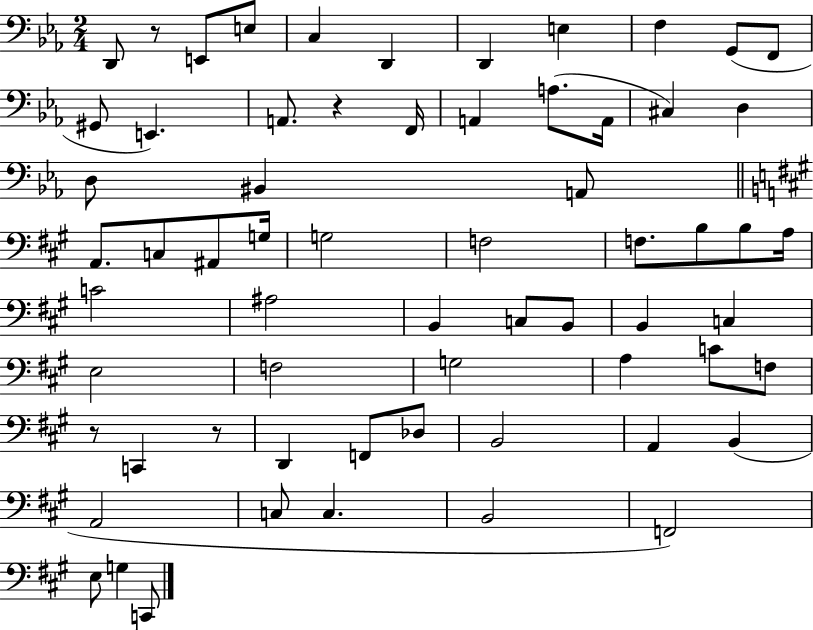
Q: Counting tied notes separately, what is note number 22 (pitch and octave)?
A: A2